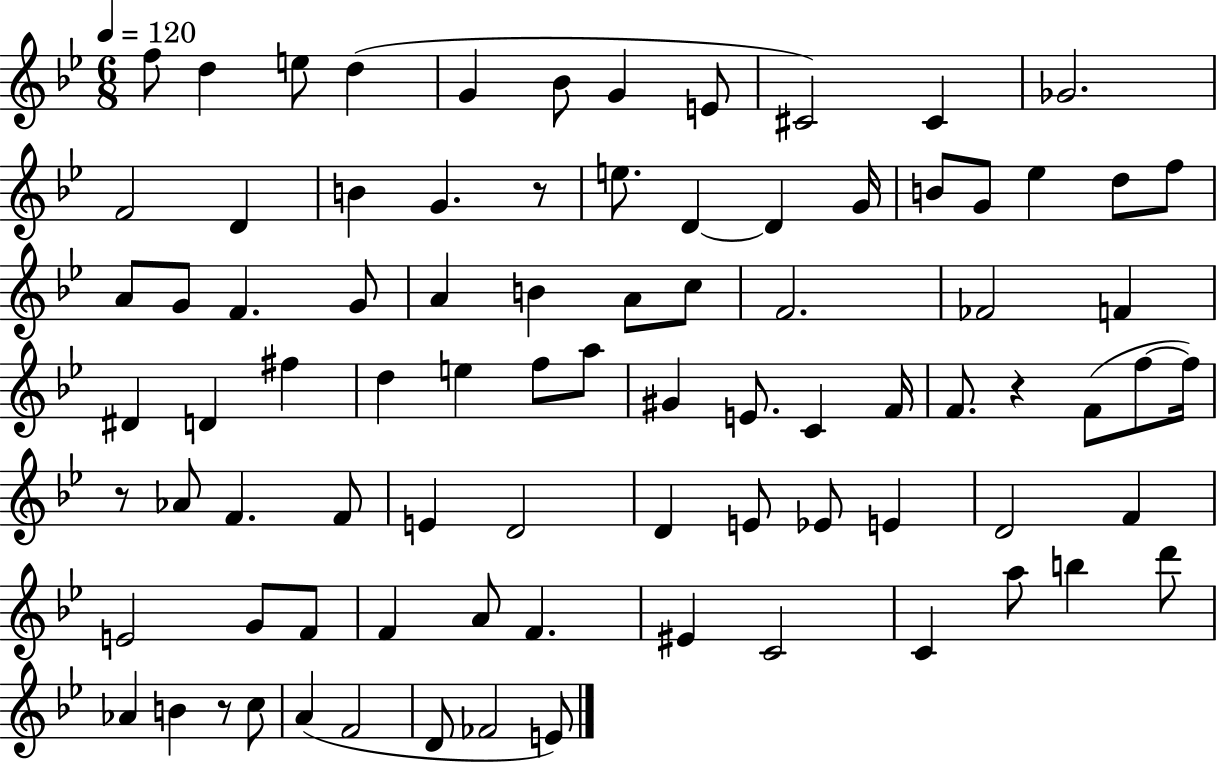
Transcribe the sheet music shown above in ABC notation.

X:1
T:
M:6/8
L:1/8
Q:1/4=120
K:Bb
f d2 =e (d2 | G2 B G2 =E | ^C4) ^C2 | _G6 |
F4 D2 | =B2 G3 z | =e3/2 D2- D2 G/2 | =B G e2 d f |
A G F3 G | A2 =B2 A c | F6 | _F4 =F2 |
^D2 =D2 ^f2 | d2 =e2 f a | ^G2 =E3/2 C2 F/2 | F3/2 z2 (F f- f/2) |
z _A F3 F | =E2 D4 | D2 =E _E =E2 | D4 F2 |
=E4 G F | F2 A F3 | ^E2 C4 | C2 a =b2 d' |
_A2 =B2 z c | (A2 F4 | D _F4 =E) |]